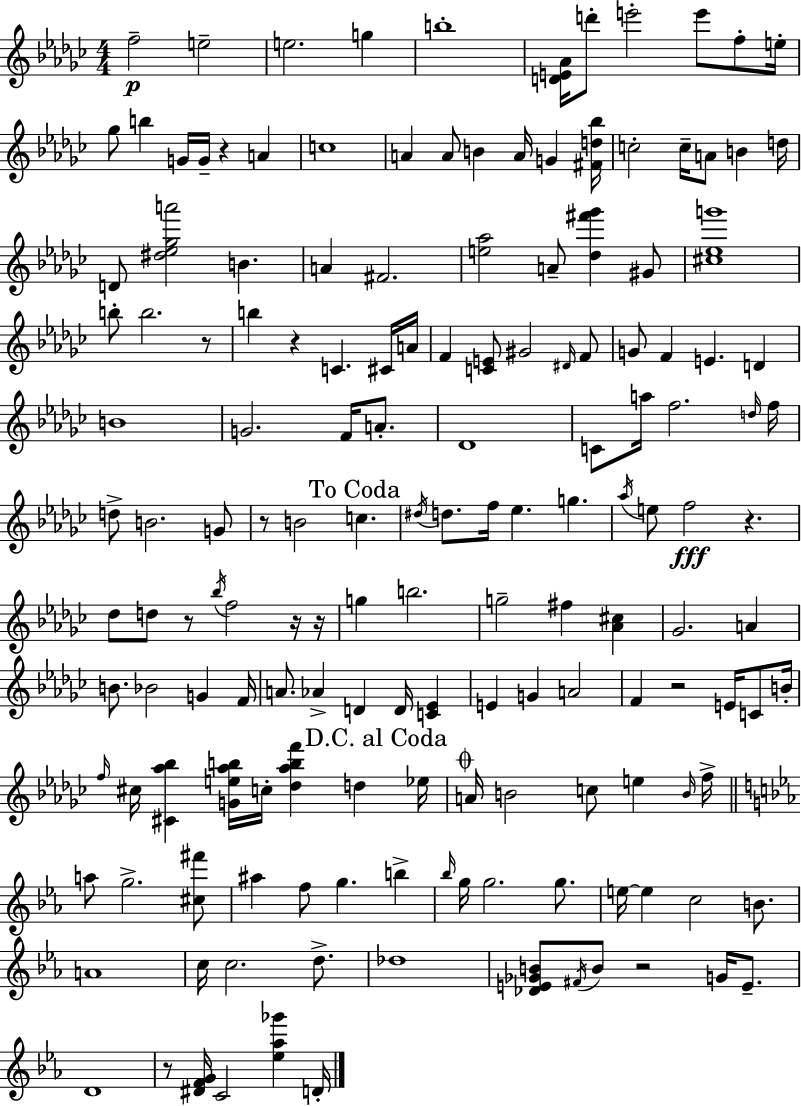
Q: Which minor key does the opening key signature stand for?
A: Eb minor